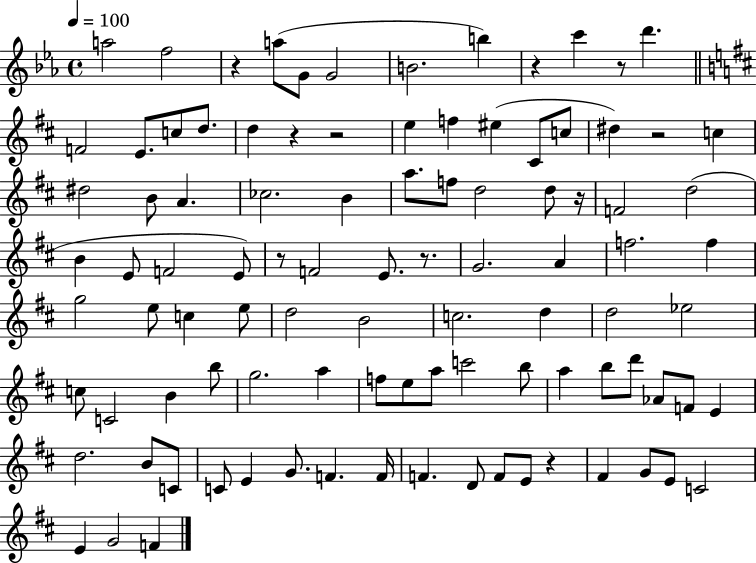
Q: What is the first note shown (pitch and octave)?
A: A5